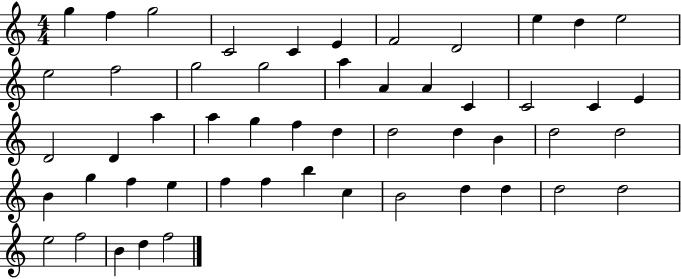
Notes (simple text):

G5/q F5/q G5/h C4/h C4/q E4/q F4/h D4/h E5/q D5/q E5/h E5/h F5/h G5/h G5/h A5/q A4/q A4/q C4/q C4/h C4/q E4/q D4/h D4/q A5/q A5/q G5/q F5/q D5/q D5/h D5/q B4/q D5/h D5/h B4/q G5/q F5/q E5/q F5/q F5/q B5/q C5/q B4/h D5/q D5/q D5/h D5/h E5/h F5/h B4/q D5/q F5/h